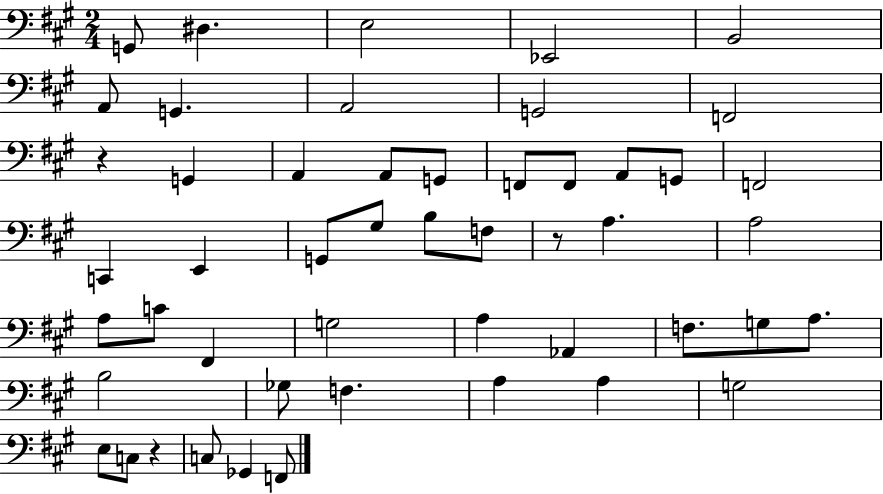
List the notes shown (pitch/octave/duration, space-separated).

G2/e D#3/q. E3/h Eb2/h B2/h A2/e G2/q. A2/h G2/h F2/h R/q G2/q A2/q A2/e G2/e F2/e F2/e A2/e G2/e F2/h C2/q E2/q G2/e G#3/e B3/e F3/e R/e A3/q. A3/h A3/e C4/e F#2/q G3/h A3/q Ab2/q F3/e. G3/e A3/e. B3/h Gb3/e F3/q. A3/q A3/q G3/h E3/e C3/e R/q C3/e Gb2/q F2/e